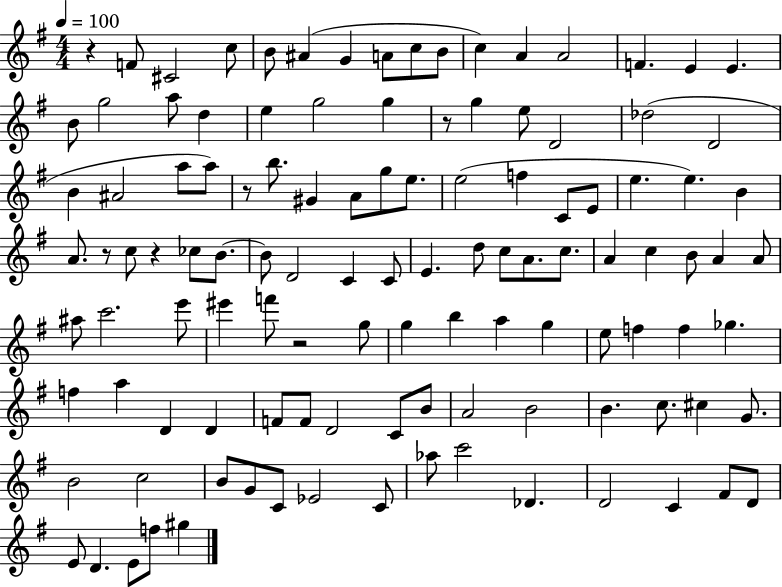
X:1
T:
M:4/4
L:1/8
Q:1/4=100
K:G
z2 =F ^C4 =c | B (^A2 G2 =A c B | c2) A2 A4 | =F3 E2 E3 |
B g4 a d2 | e2 g4 g2 | z g2 e D4 | (_d4 =D4 |
B2 ^A4 =a =a) | z b3/2 ^G2 A =g e3/2 | (e4 =f2 C E | e3 e3) B2 |
A3/2 z c z2 _c B3/2- | B D4 C2 C | E3 d c A3/2 c3/2 | A2 c2 B A2 A |
^a c'6 e' | ^e'2 =f' z4 g | g2 b2 a2 g2 | e =f2 =f2 _g3 |
=f2 a2 D2 D2 | =F =F D4 C B | A4 B4 | B3 c3/2 ^c2 G3/2 |
B4 c4 | B G C _E4 C | _a c'4 _D3 | D4 C2 F D |
E D3 E =f ^g2 |]